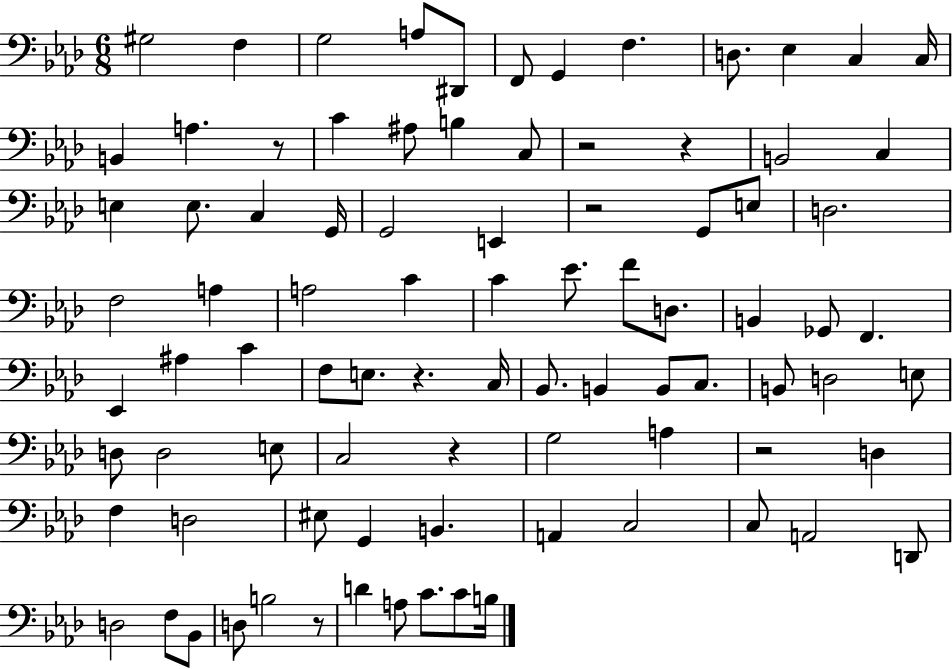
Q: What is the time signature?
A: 6/8